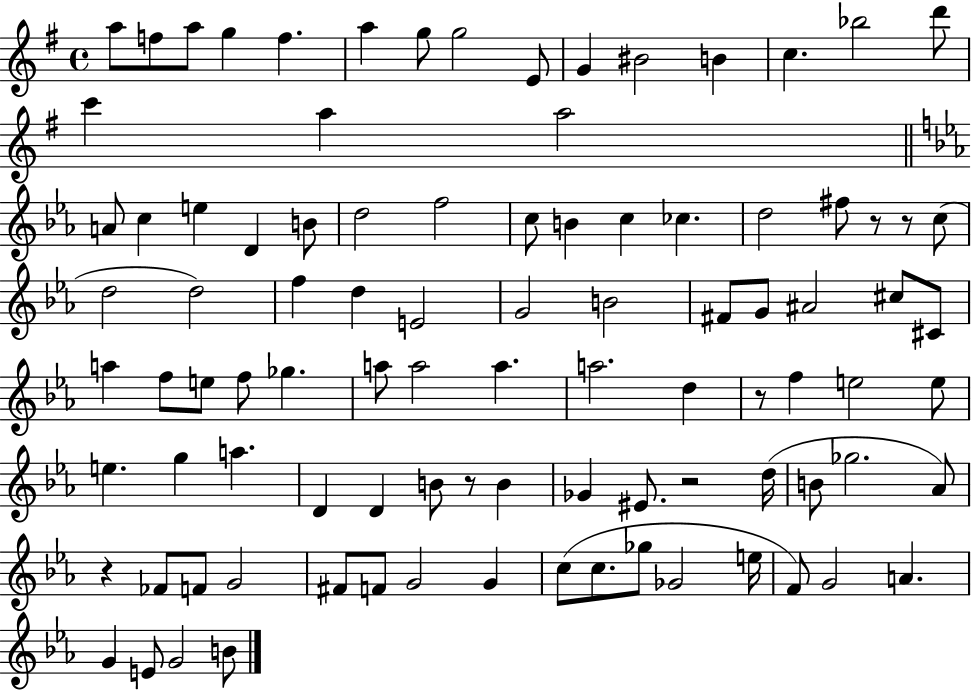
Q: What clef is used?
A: treble